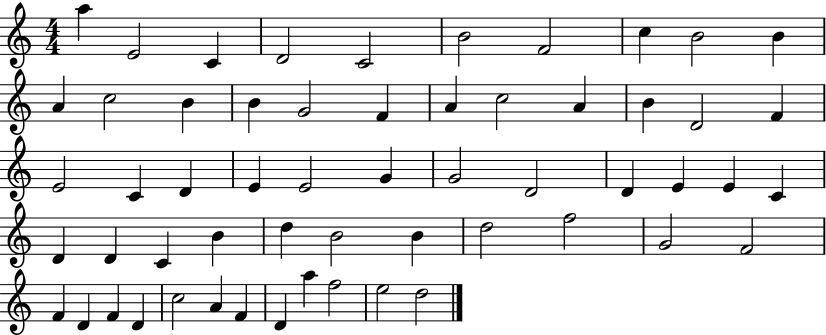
{
  \clef treble
  \numericTimeSignature
  \time 4/4
  \key c \major
  a''4 e'2 c'4 | d'2 c'2 | b'2 f'2 | c''4 b'2 b'4 | \break a'4 c''2 b'4 | b'4 g'2 f'4 | a'4 c''2 a'4 | b'4 d'2 f'4 | \break e'2 c'4 d'4 | e'4 e'2 g'4 | g'2 d'2 | d'4 e'4 e'4 c'4 | \break d'4 d'4 c'4 b'4 | d''4 b'2 b'4 | d''2 f''2 | g'2 f'2 | \break f'4 d'4 f'4 d'4 | c''2 a'4 f'4 | d'4 a''4 f''2 | e''2 d''2 | \break \bar "|."
}